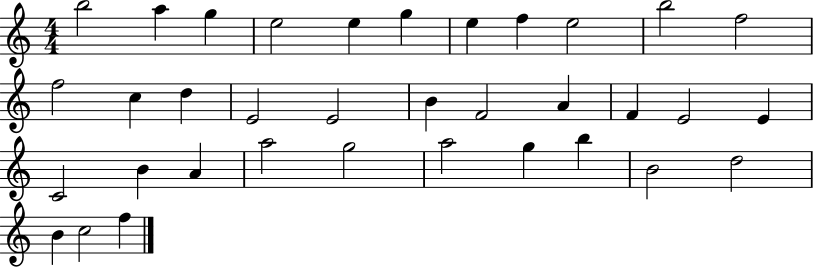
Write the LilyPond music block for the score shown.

{
  \clef treble
  \numericTimeSignature
  \time 4/4
  \key c \major
  b''2 a''4 g''4 | e''2 e''4 g''4 | e''4 f''4 e''2 | b''2 f''2 | \break f''2 c''4 d''4 | e'2 e'2 | b'4 f'2 a'4 | f'4 e'2 e'4 | \break c'2 b'4 a'4 | a''2 g''2 | a''2 g''4 b''4 | b'2 d''2 | \break b'4 c''2 f''4 | \bar "|."
}